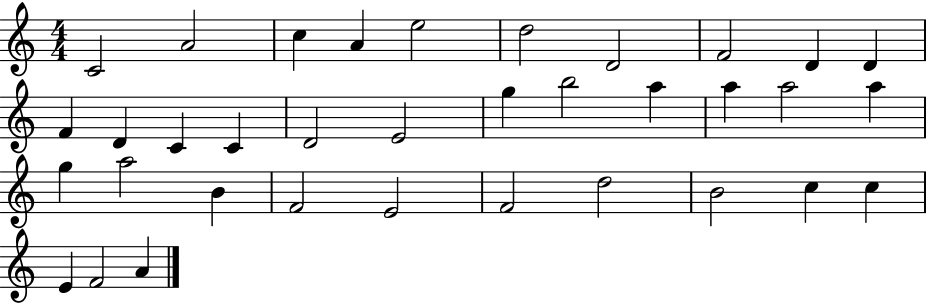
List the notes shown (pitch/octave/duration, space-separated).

C4/h A4/h C5/q A4/q E5/h D5/h D4/h F4/h D4/q D4/q F4/q D4/q C4/q C4/q D4/h E4/h G5/q B5/h A5/q A5/q A5/h A5/q G5/q A5/h B4/q F4/h E4/h F4/h D5/h B4/h C5/q C5/q E4/q F4/h A4/q